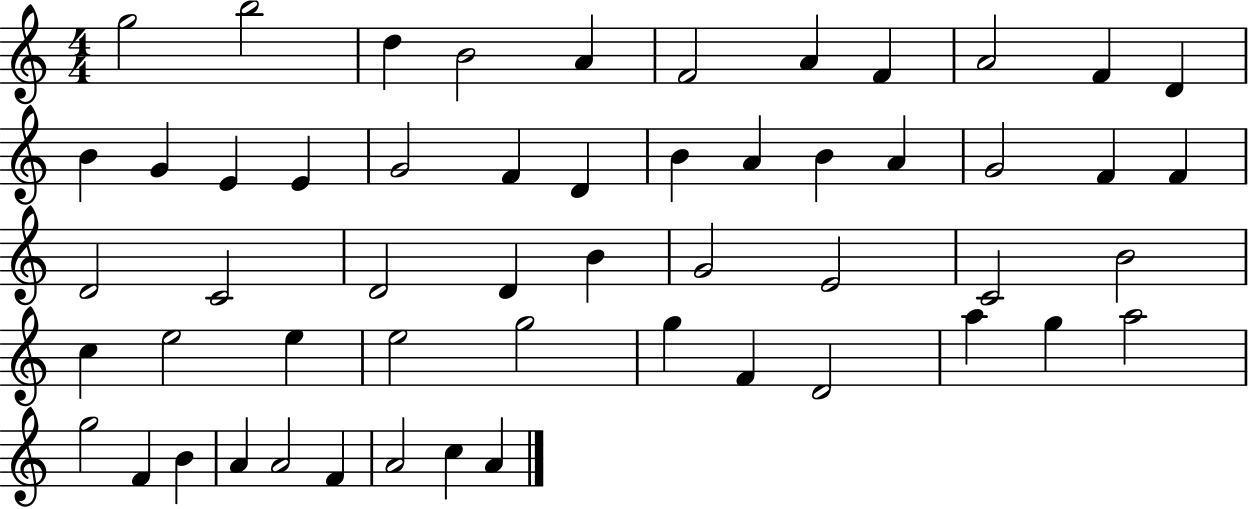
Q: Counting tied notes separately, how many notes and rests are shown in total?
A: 54